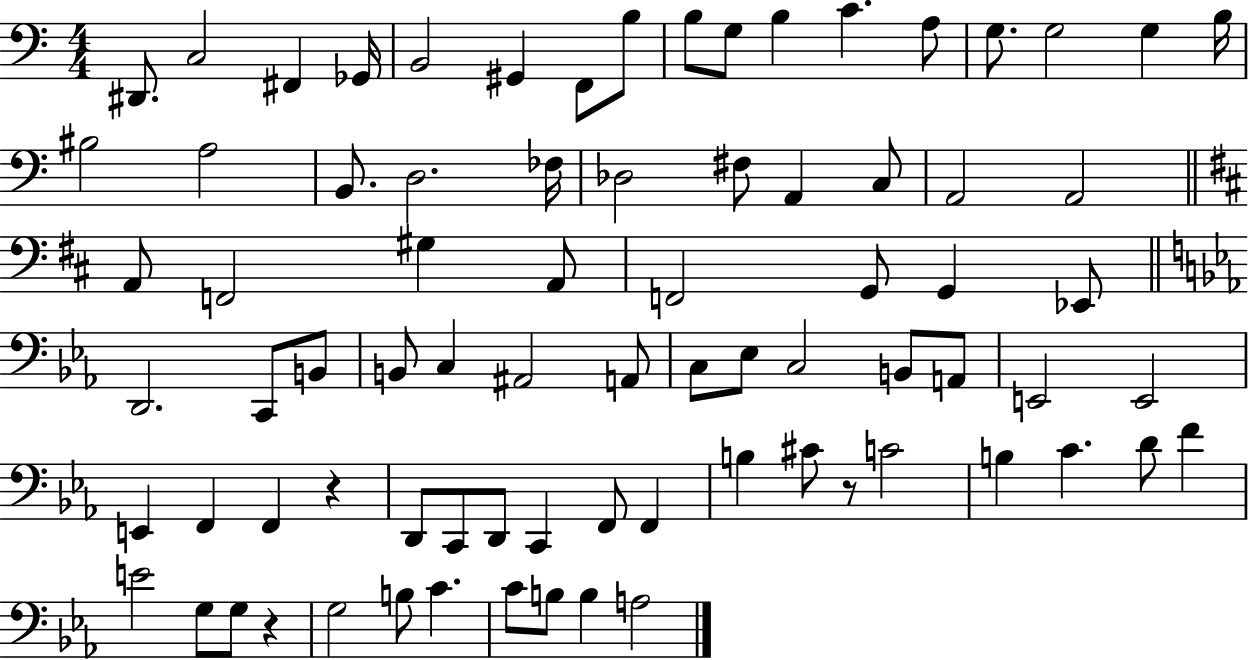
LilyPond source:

{
  \clef bass
  \numericTimeSignature
  \time 4/4
  \key c \major
  dis,8. c2 fis,4 ges,16 | b,2 gis,4 f,8 b8 | b8 g8 b4 c'4. a8 | g8. g2 g4 b16 | \break bis2 a2 | b,8. d2. fes16 | des2 fis8 a,4 c8 | a,2 a,2 | \break \bar "||" \break \key d \major a,8 f,2 gis4 a,8 | f,2 g,8 g,4 ees,8 | \bar "||" \break \key ees \major d,2. c,8 b,8 | b,8 c4 ais,2 a,8 | c8 ees8 c2 b,8 a,8 | e,2 e,2 | \break e,4 f,4 f,4 r4 | d,8 c,8 d,8 c,4 f,8 f,4 | b4 cis'8 r8 c'2 | b4 c'4. d'8 f'4 | \break e'2 g8 g8 r4 | g2 b8 c'4. | c'8 b8 b4 a2 | \bar "|."
}